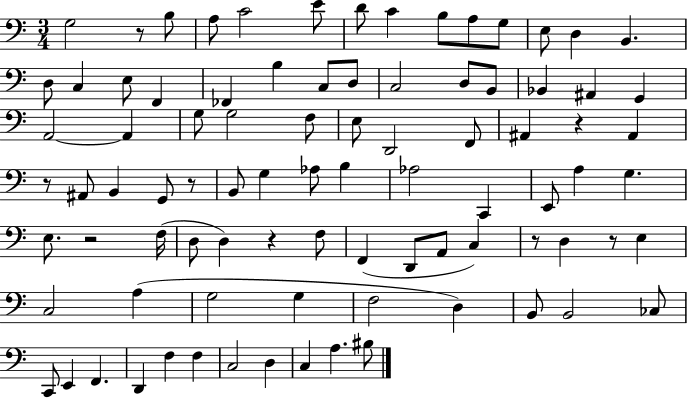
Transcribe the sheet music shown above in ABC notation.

X:1
T:
M:3/4
L:1/8
K:C clef=bass
G,4 z B, | A, C4 E | D C2 B, A, G, | E, D,2 B,,3 |
D, C,2 E, F,,2 | _F,,2 B,2 C, D, | C,4 D, B,, | _B,,2 ^A,,2 G,,2 |
A,,4- A,,2 | G, G,4 F, | E, D,,4 F,, | ^A,,2 z2 ^A,,2 |
z ^A,, B,,2 G,, z | B,, G,2 _A, B,2 | _A,4 C,,2 | E,, A,2 G,3 |
E,3/2 z4 (F,/2 | D, D,2) z2 F, | (F,,2 D,, A,, C,2) | z D,2 z E,2 |
C,4 (A,2 | G,4 G,2 | F,4 D,2) | B,, B,,4 _C, |
C,, E,,2 F,,3 | D,,2 F,2 F,2 | C,4 D,2 | C,2 A,3 ^B, |]